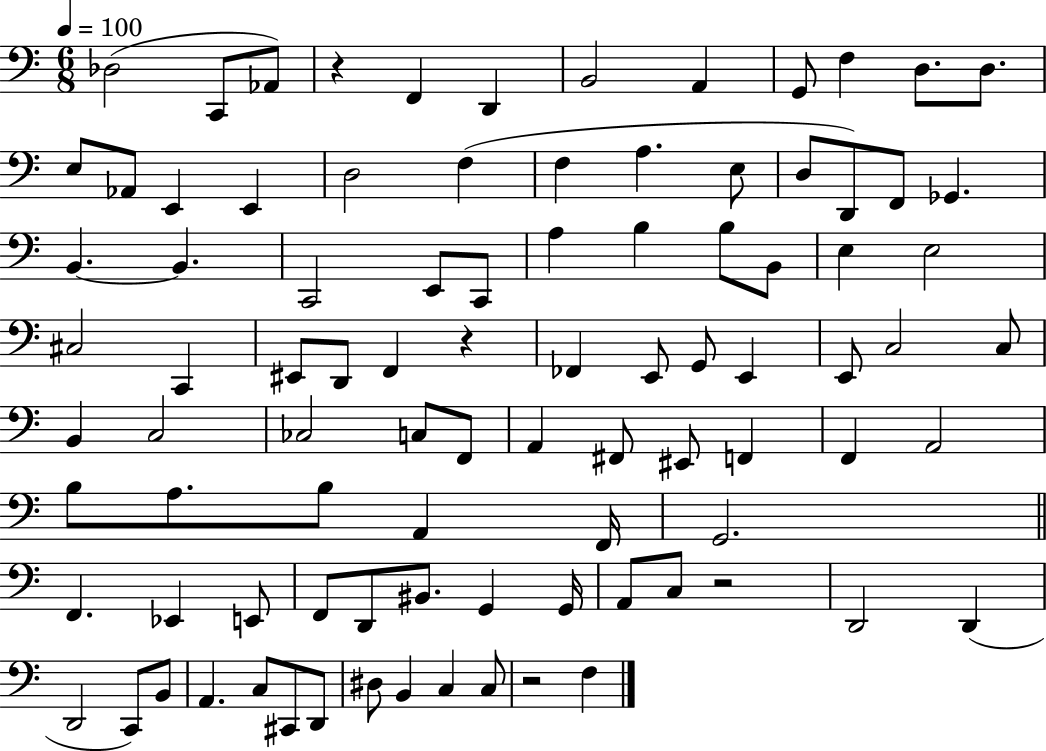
{
  \clef bass
  \numericTimeSignature
  \time 6/8
  \key c \major
  \tempo 4 = 100
  des2( c,8 aes,8) | r4 f,4 d,4 | b,2 a,4 | g,8 f4 d8. d8. | \break e8 aes,8 e,4 e,4 | d2 f4( | f4 a4. e8 | d8 d,8) f,8 ges,4. | \break b,4.~ b,4. | c,2 e,8 c,8 | a4 b4 b8 b,8 | e4 e2 | \break cis2 c,4 | eis,8 d,8 f,4 r4 | fes,4 e,8 g,8 e,4 | e,8 c2 c8 | \break b,4 c2 | ces2 c8 f,8 | a,4 fis,8 eis,8 f,4 | f,4 a,2 | \break b8 a8. b8 a,4 f,16 | g,2. | \bar "||" \break \key c \major f,4. ees,4 e,8 | f,8 d,8 bis,8. g,4 g,16 | a,8 c8 r2 | d,2 d,4( | \break d,2 c,8) b,8 | a,4. c8 cis,8 d,8 | dis8 b,4 c4 c8 | r2 f4 | \break \bar "|."
}